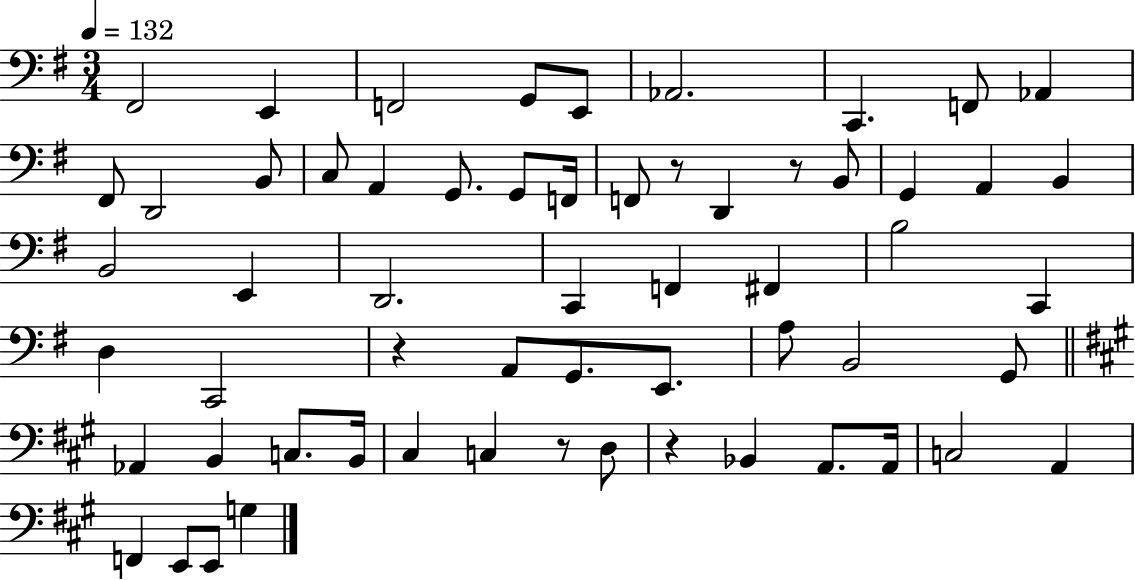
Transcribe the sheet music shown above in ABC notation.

X:1
T:
M:3/4
L:1/8
Q:1/4=132
K:G clef=bass
F,,4 E,,2 | =F,,4 G,, E,, | _A,,6 | C,,3 =F,, _A,,2 |
F,, D,,4 B,, | C, A,,2 G,,3/2 G,, =F,,/2 | =F,, z D,,2 z B,, | G,,2 A,,2 B,,2 |
B,,4 E,,2 | D,,6 | C,,2 =F,,2 ^F,,2 | B,4 C,,2 |
D,2 C,,4 | z2 A,, G,,3/2 E,,3/2 | A, B,,4 G,, ||
K:A clef=bass
_A,,2 B,,2 =C,3/2 B,,/2 | C,2 =C,2 z D, | z2 _B,,2 A,,3/2 A,,/2 | =C,4 A,,2 |
=F,,2 E,, E,, =G,2 |]